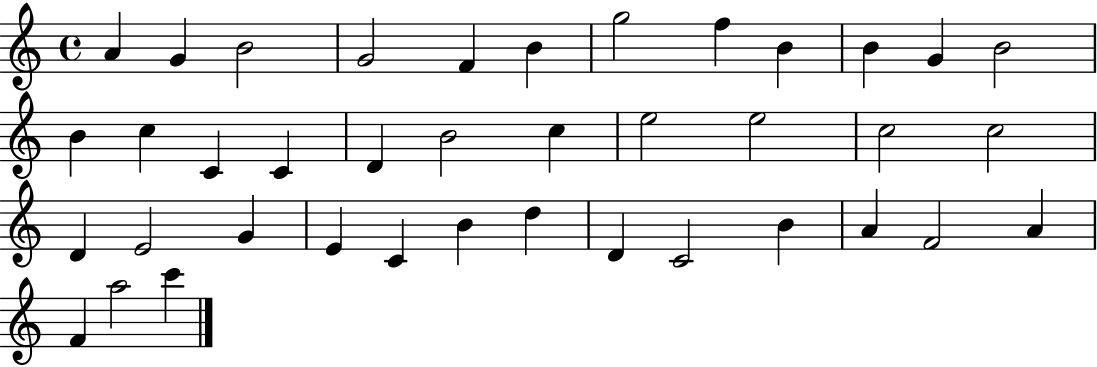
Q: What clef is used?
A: treble